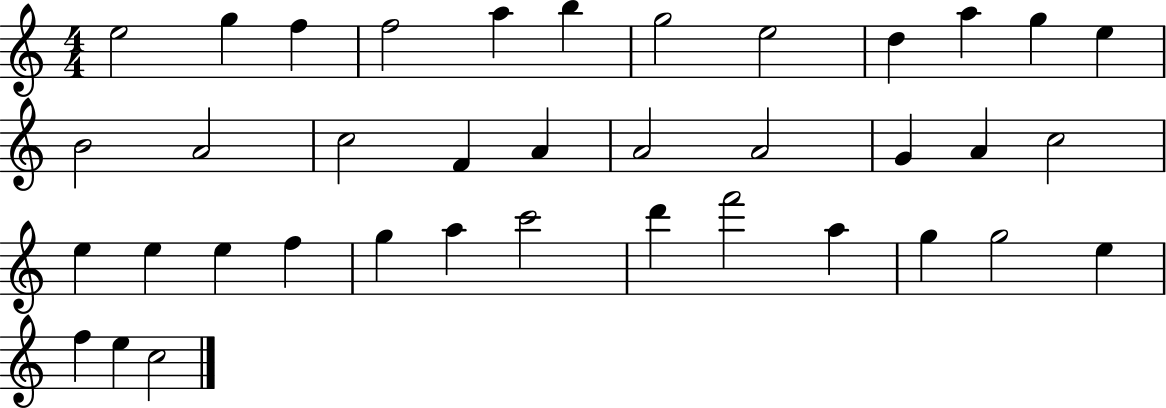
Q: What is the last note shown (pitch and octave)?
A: C5